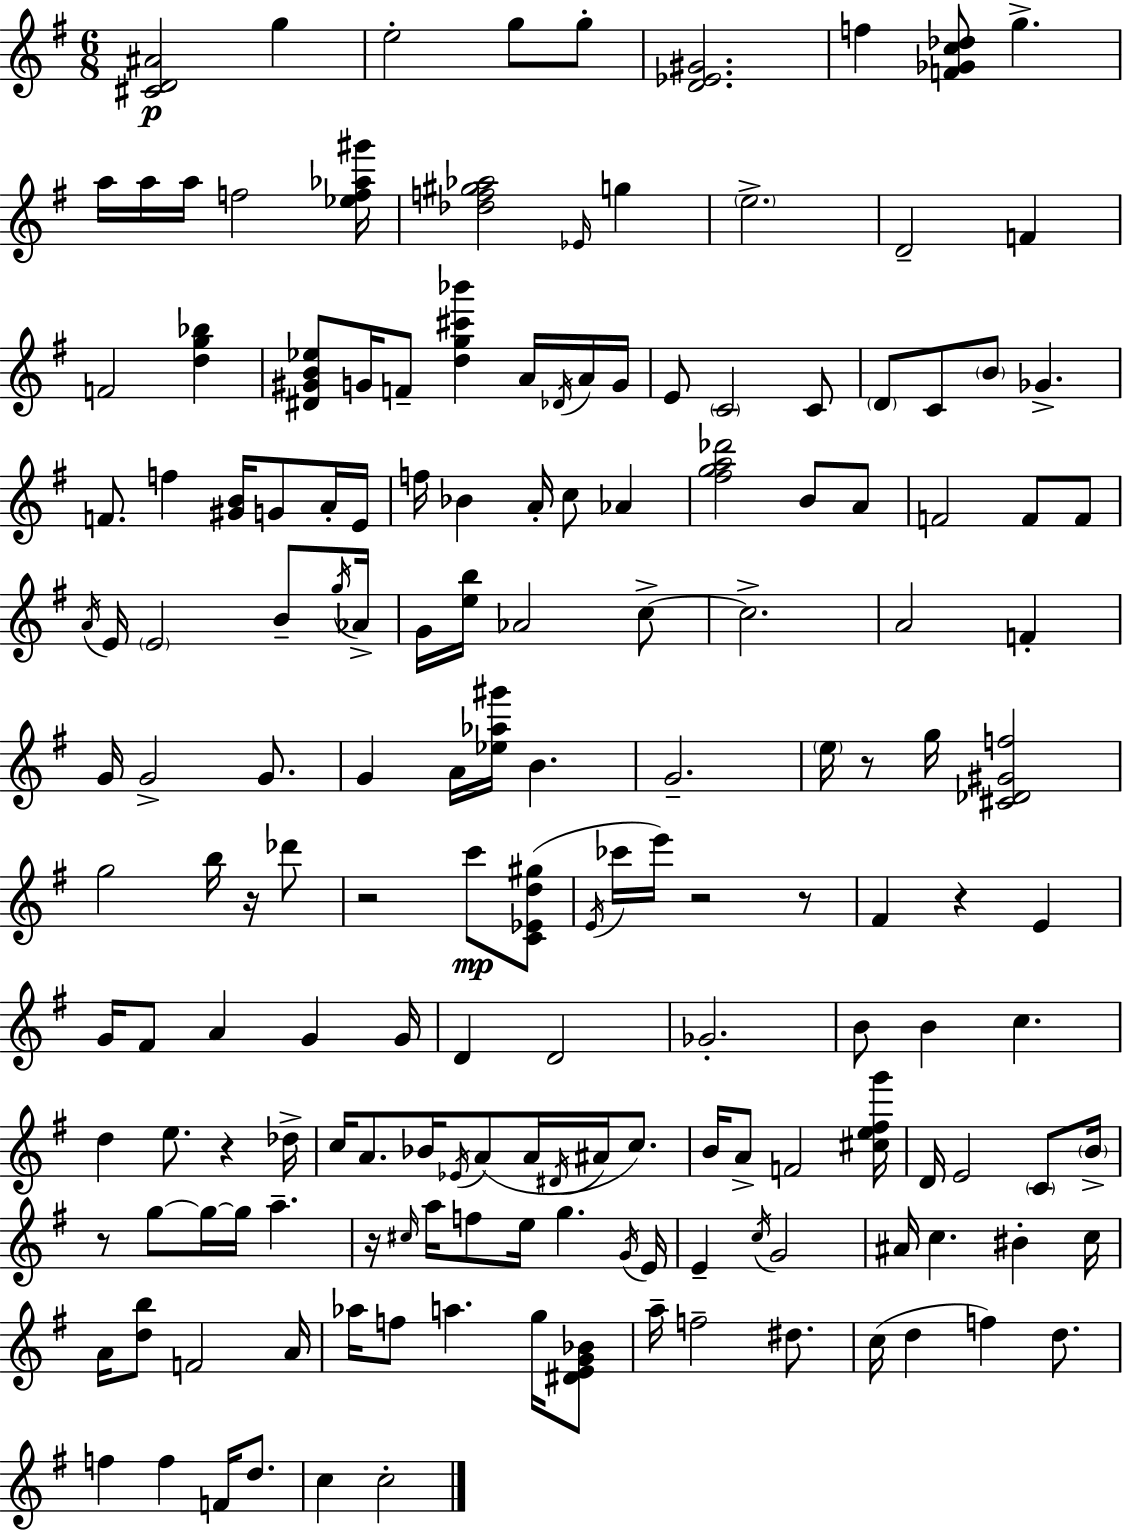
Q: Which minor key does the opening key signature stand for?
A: E minor